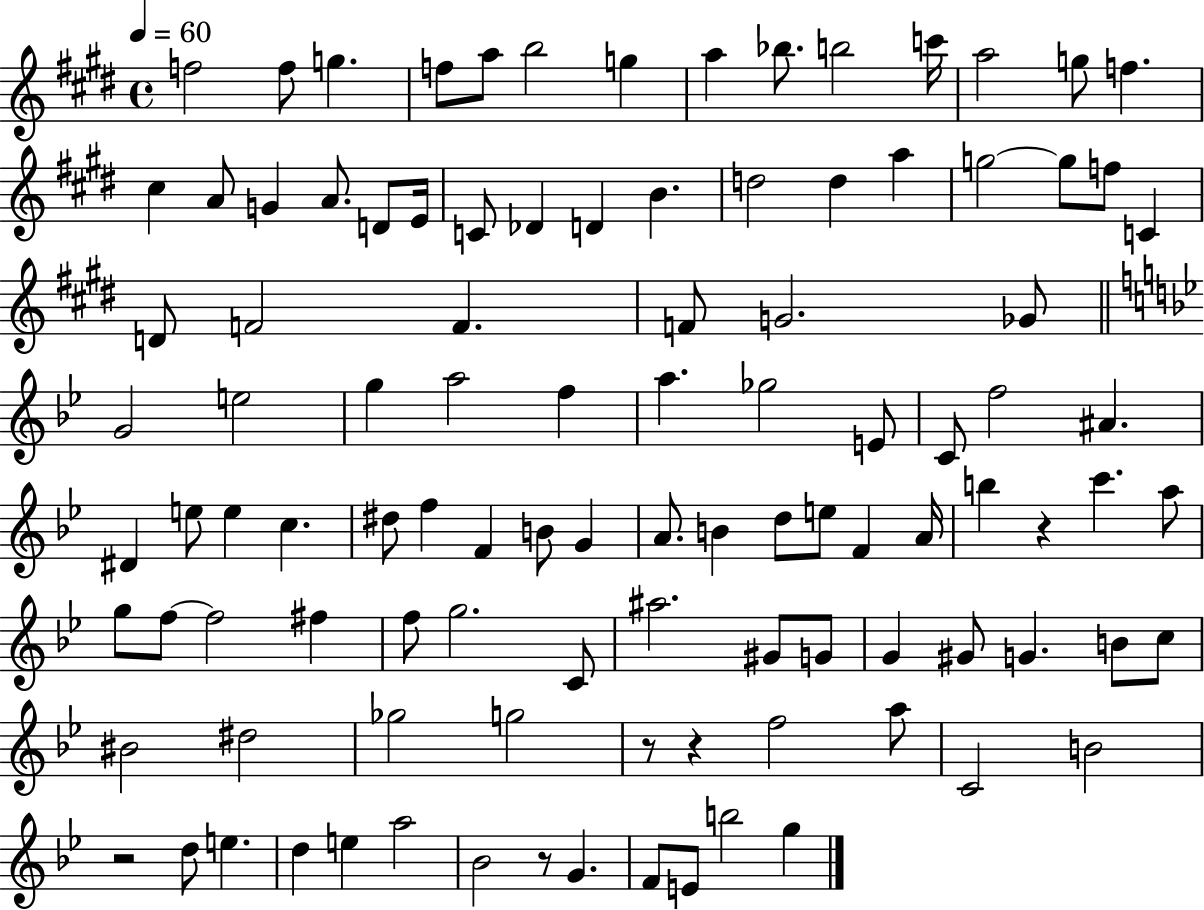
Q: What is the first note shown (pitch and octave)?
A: F5